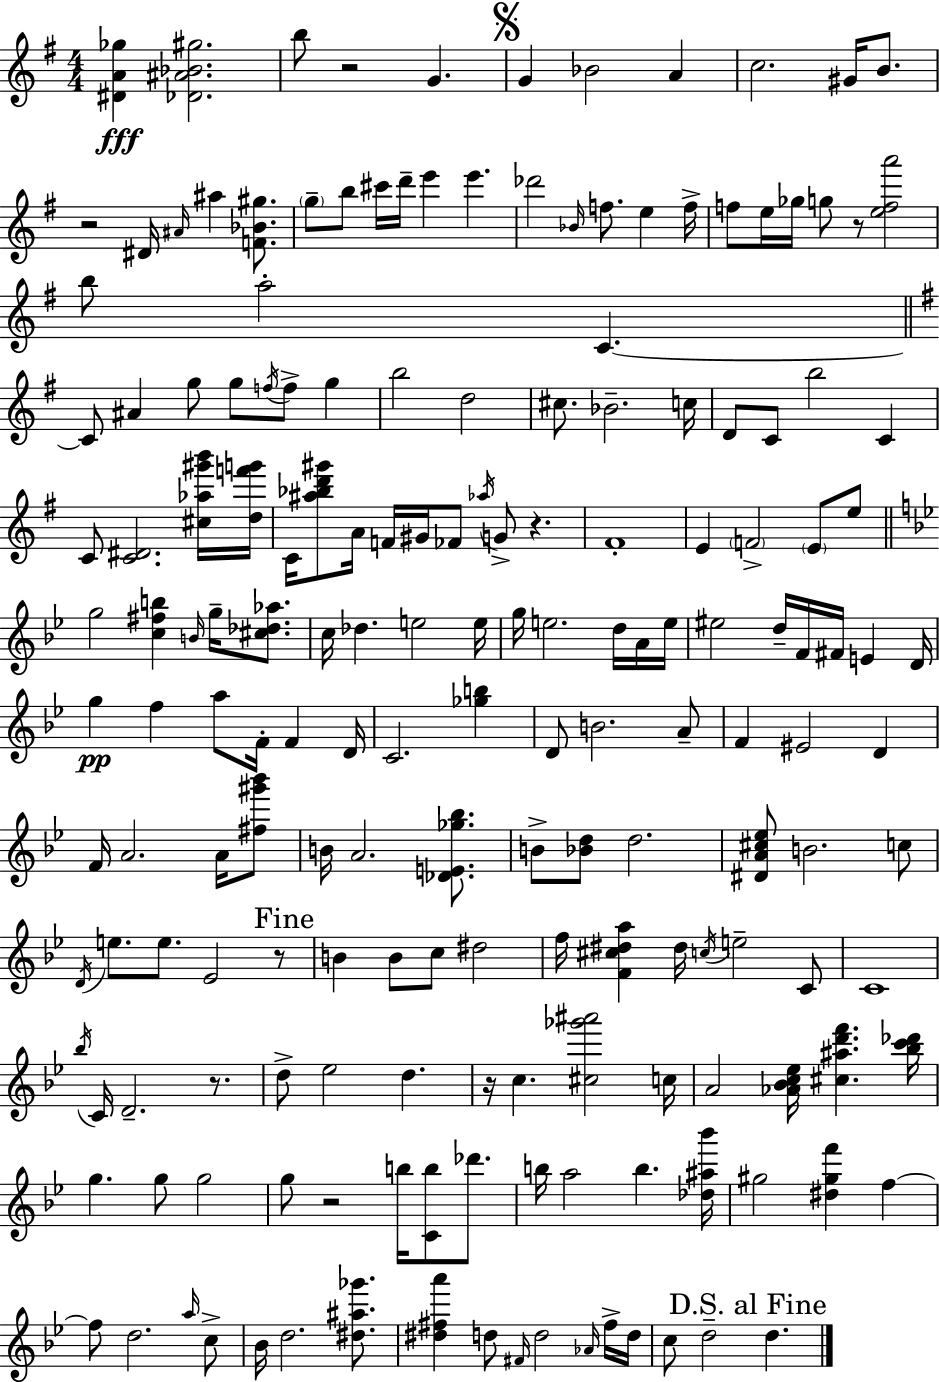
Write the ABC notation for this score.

X:1
T:
M:4/4
L:1/8
K:G
!fff![^DA_g]2 [_D^A_B^g]6 | b z4 G3 !segno!| G2 _B4 A2 | c6 ^G/2 B3/2 |
z4 ^D/2 {^A/2} ^a2 [=F_B^g]3/2 | !tenuto!g b ^c'/2 !tenuto!d'/2 e'2 e'3 | _d'4 {_B/2} =f3/2 e2 !accent!=f/2 | =f e/2 _g/2 =g z [e=fa']4 |
b .a4 C3- ||
K:G
C ^A2 g g {/=f/2} !accent!=f g2 | b4 d4 | ^c3/2 !tenuto!_B6 =c/2 | D C b4 C2 |
C [C^D]6 [^c_a^g'b']/2 [=d=f'=g']/2 | C/2 [^a_bd'^g'] =A/2 =F/2 ^G/2 _F {/_a/2} !accent!=G z3 | .F8 | E2 !accent!=F4 E e ||
K:Bb
g4 [c^f=b]2 {=B/2} !tenuto!g/2 [^c_d_a]3/2 | c/2 _d3 =e4 =e/2 | g/2 =e6 d/2 A/2 =e/2 | ^e4 !tenuto!d/2 F/2 ^F/2 =E2 D/2 |
!pp!g2 f2 a .F/2 F2 D/2 | C6 [_g=b]2 | D =B6 !tenuto!A | F2 ^E4 D2 |
F/2 A6 A/2 [^f^g'b'] | =B/2 A6 [_D=E_g_b]3/2 | !accent!=B [_Bd] d6 | [^DA^ce] =B6 =c |
{/D/2} =e3/2 =e3/2 _E4 z "^Fine"| =B2 =B c ^d4 | f/2 [F^c^da]2 ^d/2 {/=c/2} !tenuto!=e4 =C | C8 |
{/b/2} C/2 !tenuto!D6 z3/2 | !accent!d e4 d3 | z/2 c3 [^c_g'^a']4 =c/2 | A4 [_ABce]/2 [^c^ad'f']3 [b=c'_d']/2 |
g3 g g4 | g z4 =b/2 [C=b] _d'3/2 | =b/2 a4 =b3 [_d^a_b']/2 | ^g4 [^d^gf']2 f2- |
f d6 {a/2} !accent!c | B/2 d6 [^d^a_g']3/2 | [^d^fa']2 =d {^F/2} =d4 {_A/2} !accent!^f/2 =d/2 | c !tenuto!d4 d3 "^D.S. al Fine"|]